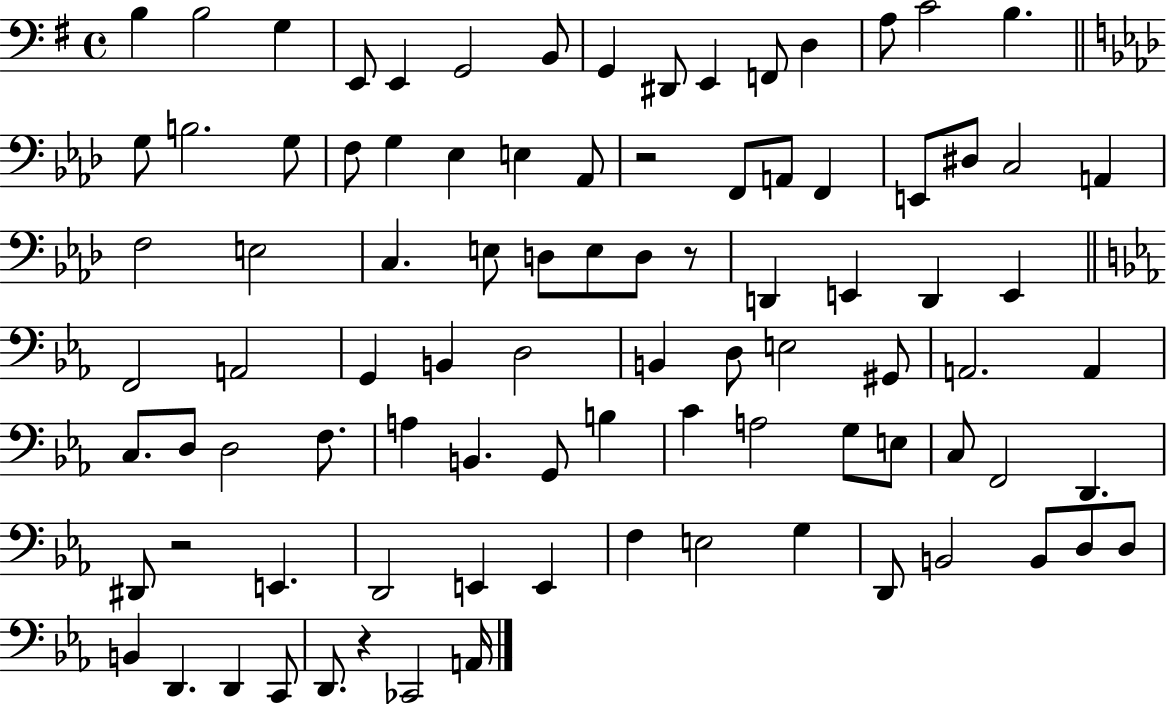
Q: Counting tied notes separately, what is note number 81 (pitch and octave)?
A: B2